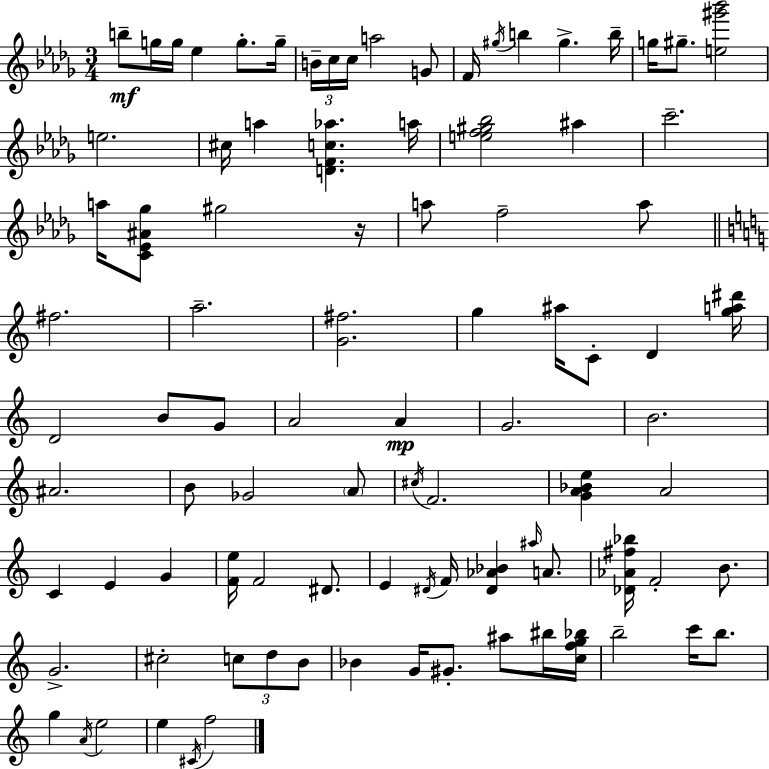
X:1
T:
M:3/4
L:1/8
K:Bbm
!mf!!tenuto!=b =g/2 =g/2 e2 .=g3/2 !tenuto!=g/2 | (3!tenuto!=B/2 c/2 c/2 =a4 =G | F/2 {/^g/2} =b2 !accent!^g3 !tenuto!=b/2 | =g/2 !tenuto!^g3/2 [=e^g'b']4 |
=e6 | ^c/2 =a2 [=DF=c_a]3 =a/2 | [=ef^gb]4 ^a2 | !tenuto!c'6 |
=a/2 [CE^Ag] ^g4 z/2 | =a !tenuto!f4 =a ||
K:C
^f6 | !tenuto!a6 | [G^f]6 | g2 ^a/2 .C D2 [g=a^d']/2 |
D4 B G | A4 !mp!A2 | G6 | B6 |
^A6 | B _G4 A | {/^c/2} F6 | [GA_Be]2 A4 |
C2 E2 G2 | [Fe]/2 F4 ^D3/2 | E2 {/^D/2} F/2 [^D_A_B]2 {^a/2} =A3/2 | [_D_A^f_b]/2 .=F4 =B3/2 |
!accent!G6 | .^c4 (3=c d B | _B2 G/2 .^G3/2 ^a ^b/2 [cf=g_b]/2 | !tenuto!b4 c'/2 b3/2 |
g2 {/A/2} e4 | e2 {/^C/2} f4 |]